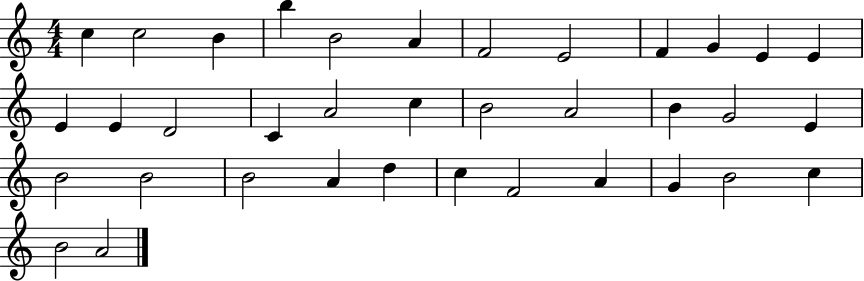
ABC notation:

X:1
T:
M:4/4
L:1/8
K:C
c2 c4 B2 | b2 B4 A2 | F4 E4 | F2 G2 E2 E2 |
E2 E2 D4 | C2 A4 c2 | B4 A4 | B2 G4 E2 |
B4 B4 | B4 A2 d2 | c2 F4 A2 | G2 B4 c2 |
B4 A4 |]